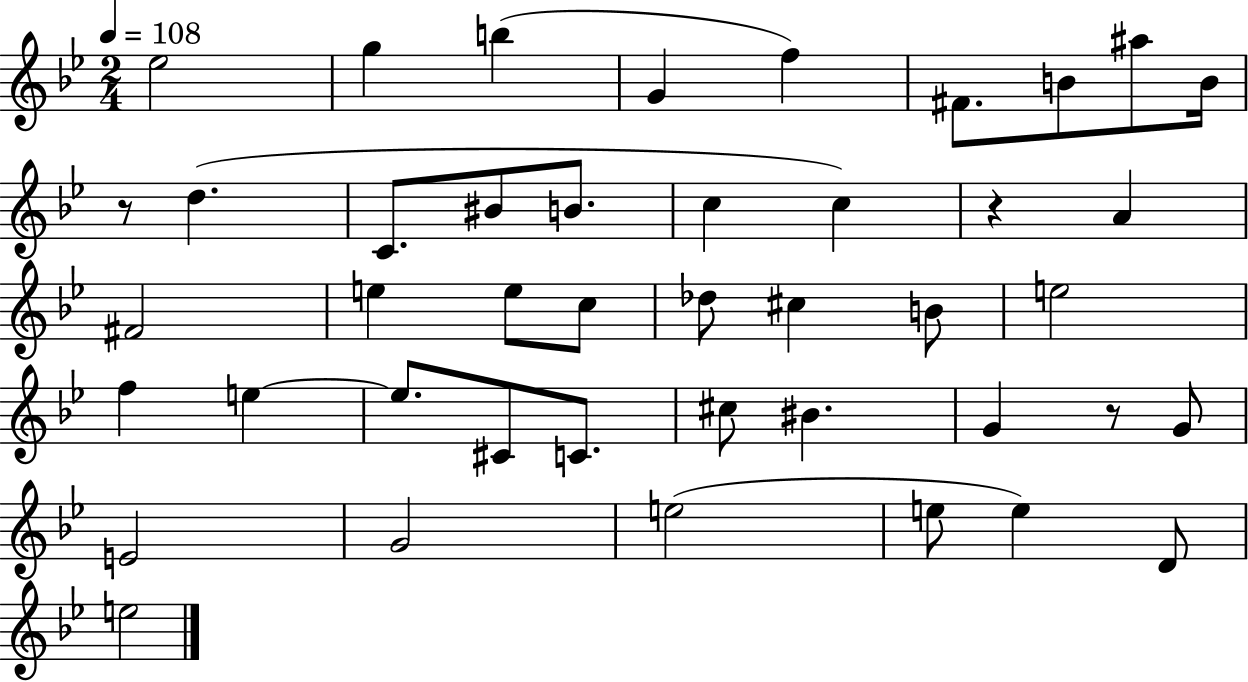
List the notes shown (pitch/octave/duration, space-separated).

Eb5/h G5/q B5/q G4/q F5/q F#4/e. B4/e A#5/e B4/s R/e D5/q. C4/e. B#4/e B4/e. C5/q C5/q R/q A4/q F#4/h E5/q E5/e C5/e Db5/e C#5/q B4/e E5/h F5/q E5/q E5/e. C#4/e C4/e. C#5/e B#4/q. G4/q R/e G4/e E4/h G4/h E5/h E5/e E5/q D4/e E5/h